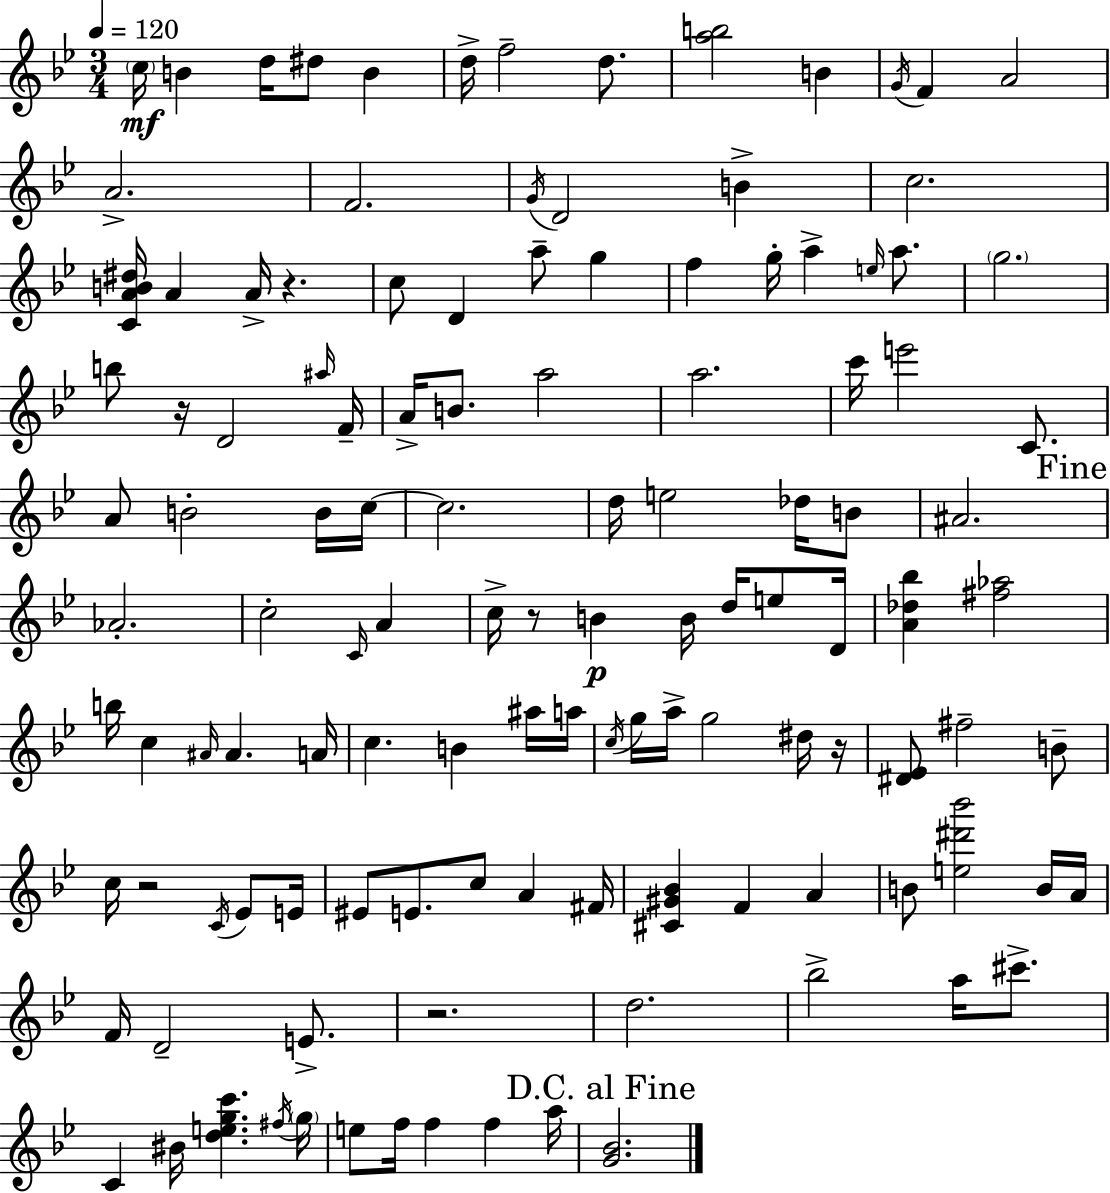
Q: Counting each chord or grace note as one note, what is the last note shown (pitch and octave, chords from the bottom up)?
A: [G4,Bb4]